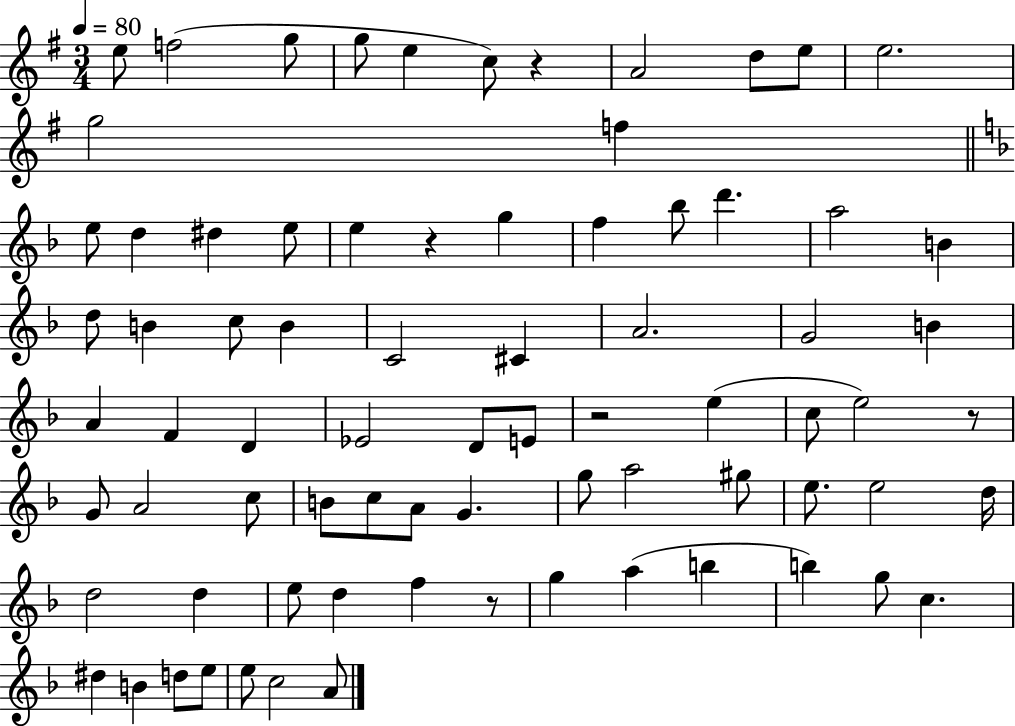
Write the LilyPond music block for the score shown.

{
  \clef treble
  \numericTimeSignature
  \time 3/4
  \key g \major
  \tempo 4 = 80
  e''8 f''2( g''8 | g''8 e''4 c''8) r4 | a'2 d''8 e''8 | e''2. | \break g''2 f''4 | \bar "||" \break \key f \major e''8 d''4 dis''4 e''8 | e''4 r4 g''4 | f''4 bes''8 d'''4. | a''2 b'4 | \break d''8 b'4 c''8 b'4 | c'2 cis'4 | a'2. | g'2 b'4 | \break a'4 f'4 d'4 | ees'2 d'8 e'8 | r2 e''4( | c''8 e''2) r8 | \break g'8 a'2 c''8 | b'8 c''8 a'8 g'4. | g''8 a''2 gis''8 | e''8. e''2 d''16 | \break d''2 d''4 | e''8 d''4 f''4 r8 | g''4 a''4( b''4 | b''4) g''8 c''4. | \break dis''4 b'4 d''8 e''8 | e''8 c''2 a'8 | \bar "|."
}